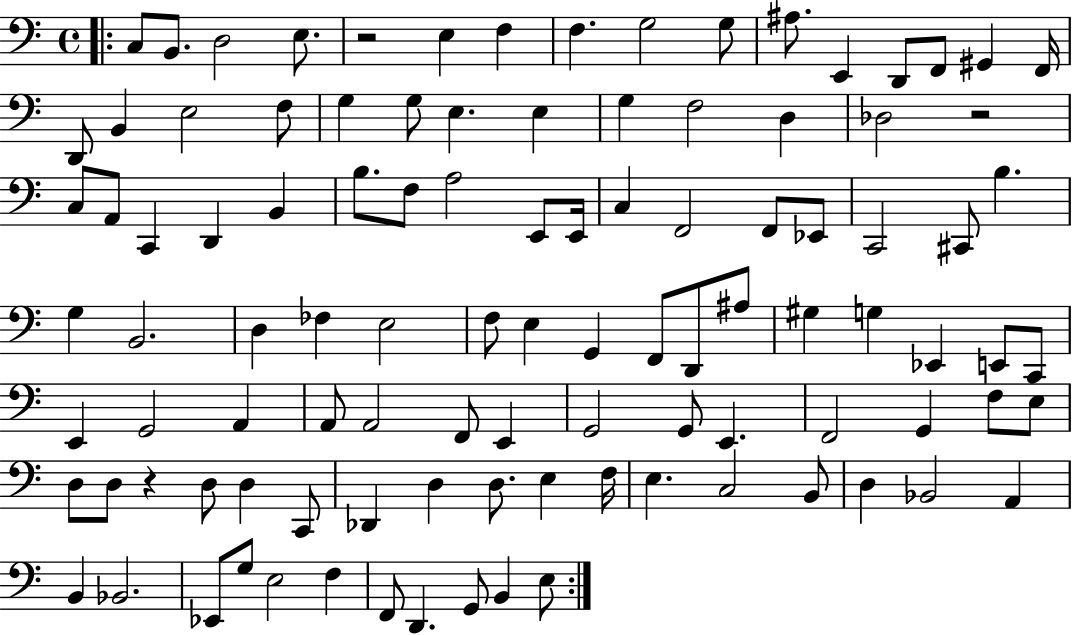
C3/e B2/e. D3/h E3/e. R/h E3/q F3/q F3/q. G3/h G3/e A#3/e. E2/q D2/e F2/e G#2/q F2/s D2/e B2/q E3/h F3/e G3/q G3/e E3/q. E3/q G3/q F3/h D3/q Db3/h R/h C3/e A2/e C2/q D2/q B2/q B3/e. F3/e A3/h E2/e E2/s C3/q F2/h F2/e Eb2/e C2/h C#2/e B3/q. G3/q B2/h. D3/q Fb3/q E3/h F3/e E3/q G2/q F2/e D2/e A#3/e G#3/q G3/q Eb2/q E2/e C2/e E2/q G2/h A2/q A2/e A2/h F2/e E2/q G2/h G2/e E2/q. F2/h G2/q F3/e E3/e D3/e D3/e R/q D3/e D3/q C2/e Db2/q D3/q D3/e. E3/q F3/s E3/q. C3/h B2/e D3/q Bb2/h A2/q B2/q Bb2/h. Eb2/e G3/e E3/h F3/q F2/e D2/q. G2/e B2/q E3/e